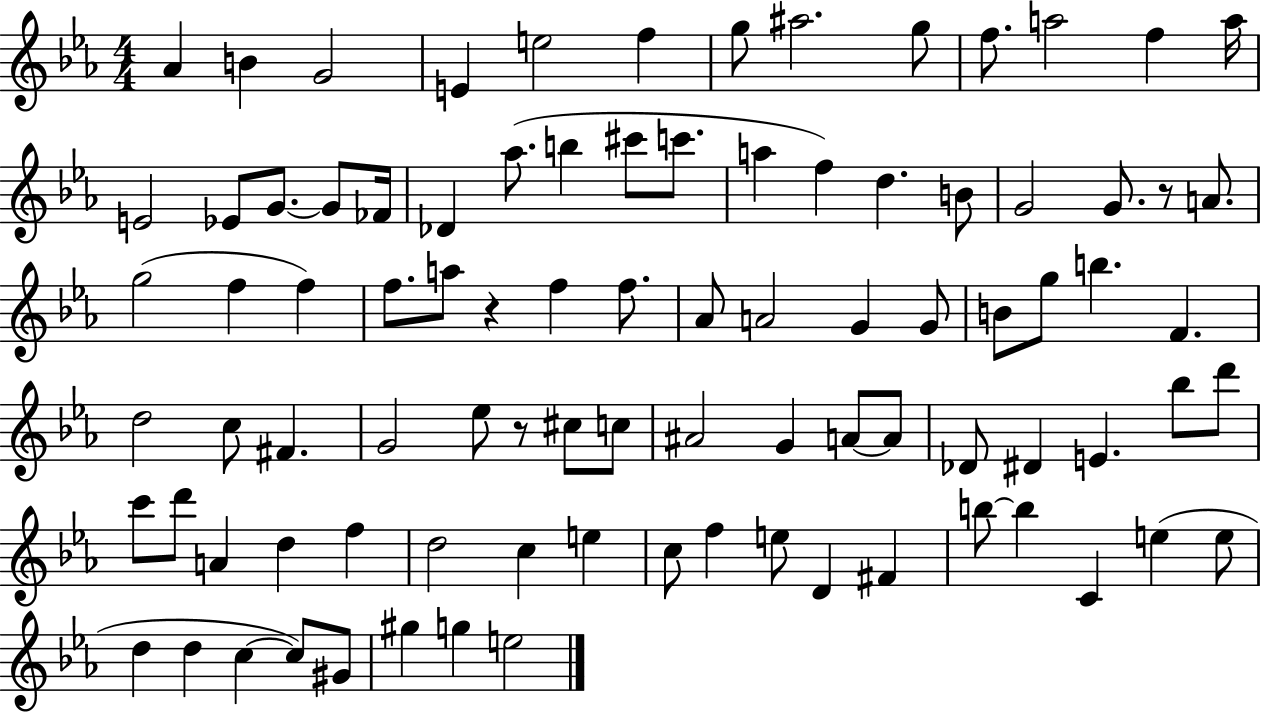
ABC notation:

X:1
T:
M:4/4
L:1/8
K:Eb
A2 =B2 G4 | =E2 =e4 f2 | g ^a6 g | f3/2 =a4 f2 =a/2 |
=E4 _E G3/2- G _F/2 | _D2 (a3/2 =b2 ^c' =c'3/2 | =a2 f2) d3 =B | G4 G3/2 z =A3/2 |
(g4 f2 f2) | f3/2 =a z2 f2 f3/2 | A =A4 G2 G | =B g =b3 F3 |
d4 c ^F3 | G4 e z ^c =c | ^A4 G2 =A- =A | _D ^D2 =E3 b =d' |
c' d' =A2 d2 f2 | d4 c2 =e2 | c f2 =e D2 ^F2 | =b- =b2 C2 (=e2 =e |
d2 d2 c2- c) ^G | ^g2 =g2 =e4 |]